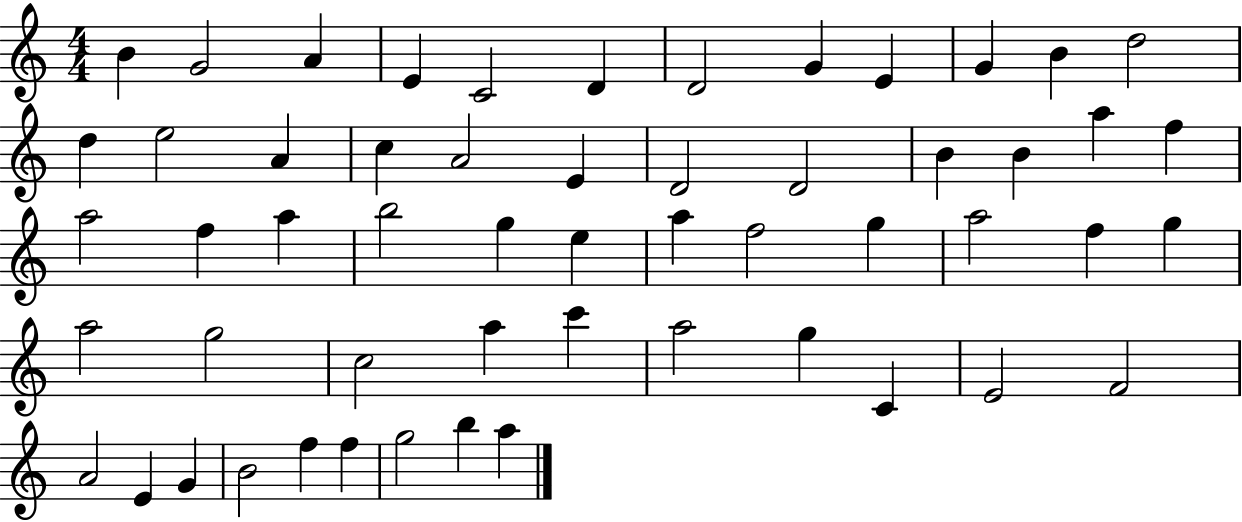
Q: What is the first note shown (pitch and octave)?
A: B4